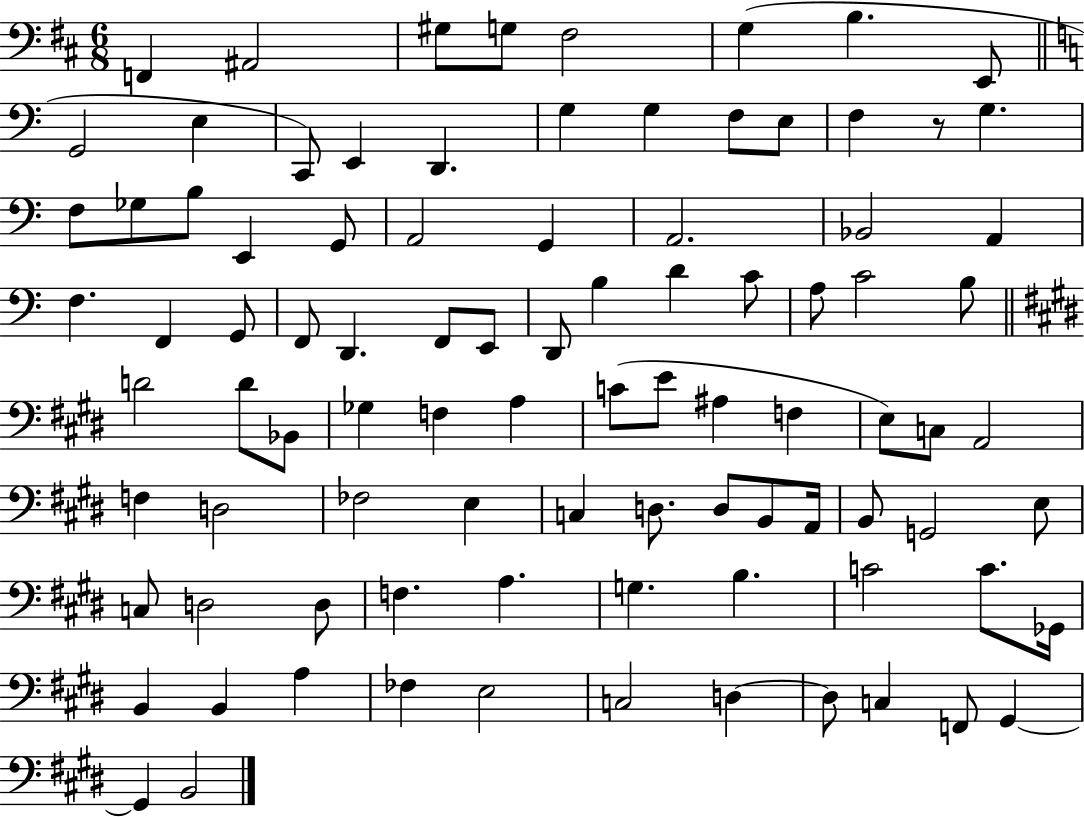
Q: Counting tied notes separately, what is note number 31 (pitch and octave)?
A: F2